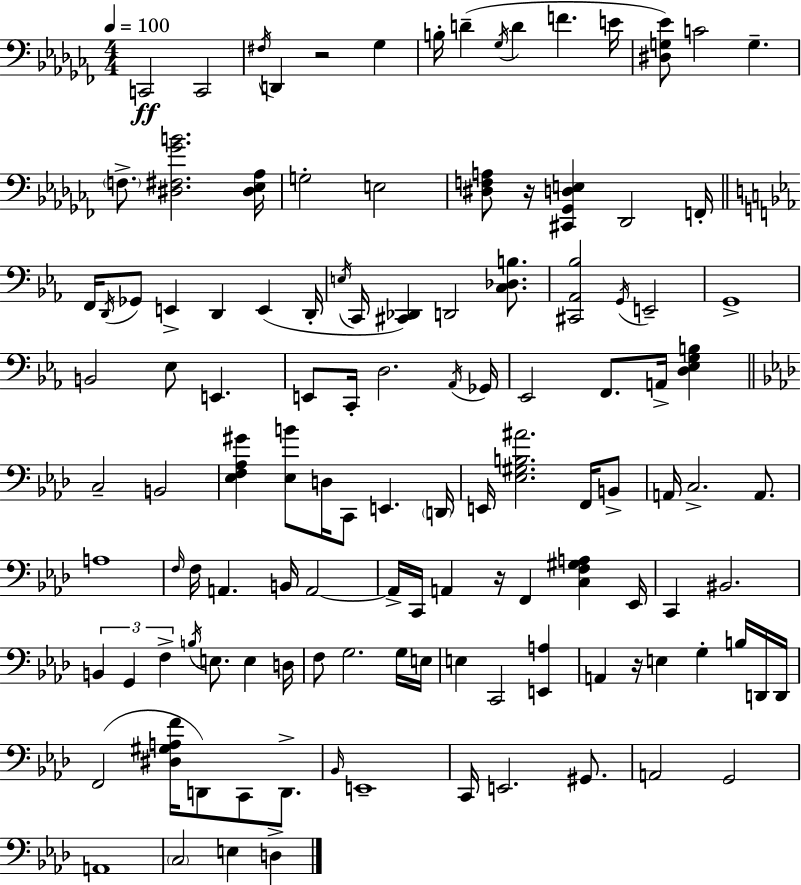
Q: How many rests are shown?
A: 4